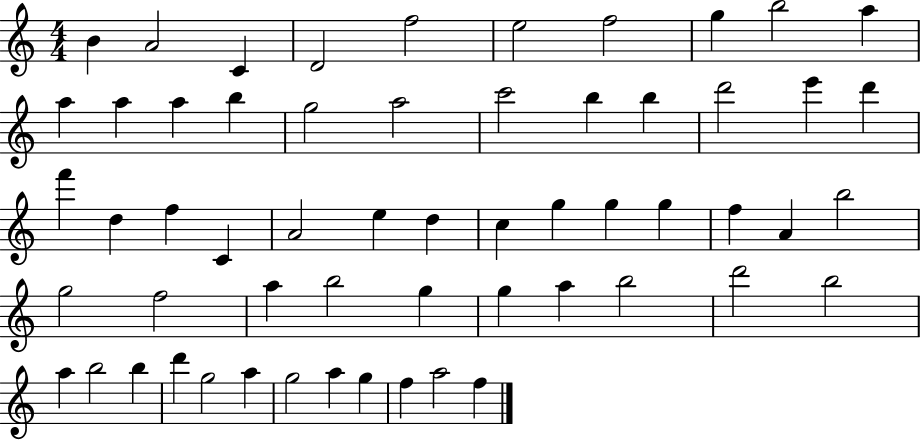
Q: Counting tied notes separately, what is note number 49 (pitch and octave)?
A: B5